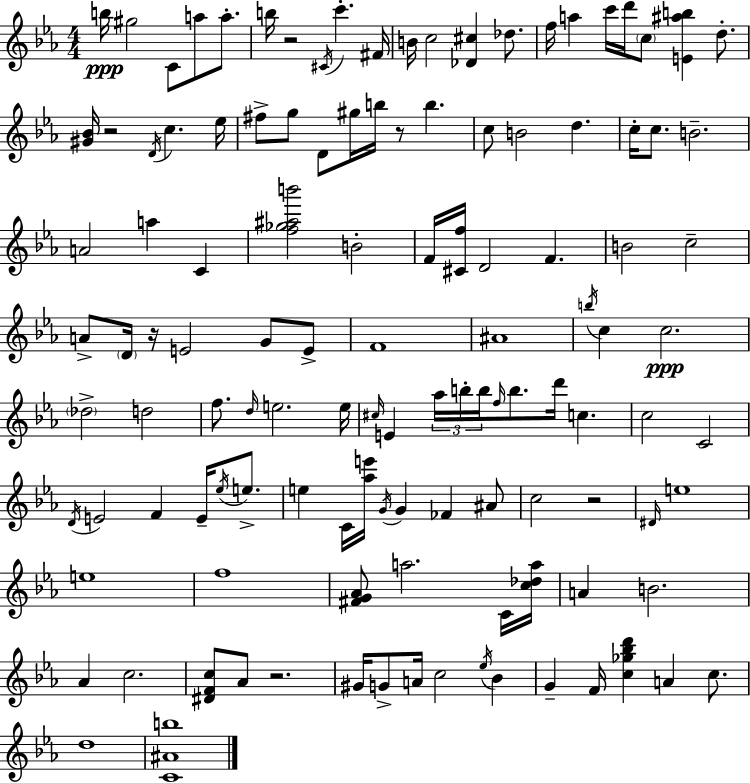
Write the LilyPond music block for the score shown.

{
  \clef treble
  \numericTimeSignature
  \time 4/4
  \key ees \major
  b''16\ppp gis''2 c'8 a''8 a''8.-. | b''16 r2 \acciaccatura { cis'16 } c'''4.-. fis'16 | b'16 c''2 <des' cis''>4 des''8. | f''16 a''4 c'''16 d'''16 \parenthesize c''8 <e' ais'' b''>4 d''8.-. | \break <gis' bes'>16 r2 \acciaccatura { d'16 } c''4. ees''16 | fis''8-> g''8 d'8 gis''16 b''16 r8 b''4. | c''8 b'2 d''4. | c''16-. c''8. b'2.-- | \break a'2 a''4 c'4 | <f'' ges'' ais'' b'''>2 b'2-. | f'16 <cis' f''>16 d'2 f'4. | b'2 c''2-- | \break a'8-> \parenthesize d'16 r16 e'2 g'8 e'8-> | f'1 | ais'1 | \acciaccatura { b''16 } c''4 c''2.\ppp | \break \parenthesize des''2-> d''2 | f''8. \grace { d''16 } e''2. e''16 | \grace { cis''16 } e'4 \tuplet 3/2 { aes''16 b''16-. b''16 } \grace { f''16 } b''8. d'''16 c''4. | c''2 c'2 | \break \acciaccatura { d'16 } e'2 f'4 e'16-- \acciaccatura { ees''16 } e''8.-> | e''4 c'16 <aes'' e'''>16 \acciaccatura { g'16 } g'4 fes'4 ais'8 | c''2 r2 | \grace { dis'16 } e''1 | \break e''1 | f''1 | <fis' g' aes'>8 a''2. c'16 <c'' des'' a''>16 | a'4 b'2. | \break aes'4 c''2. | <dis' f' c''>8 aes'8 r2. | gis'16 g'8-> a'16 c''2 \acciaccatura { ees''16 } bes'4 | g'4-- f'16 <c'' ges'' bes'' d'''>4 a'4 c''8. | \break d''1 | <c' ais' b''>1 | \bar "|."
}